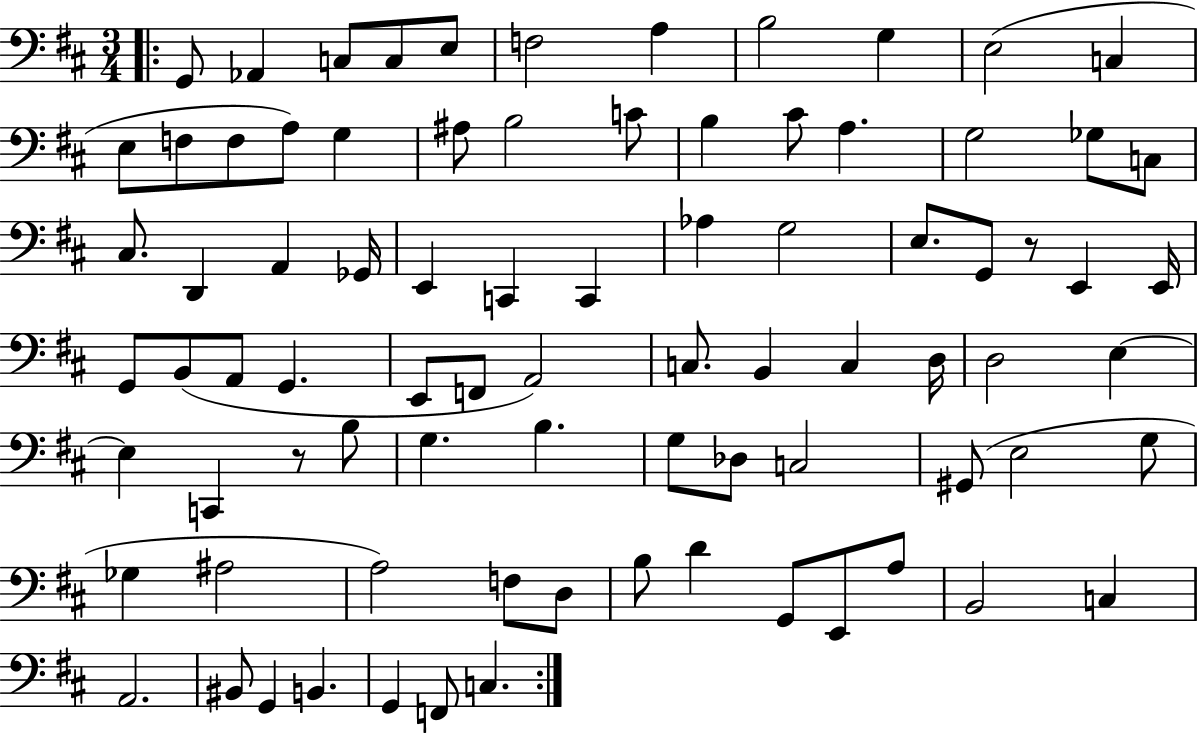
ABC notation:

X:1
T:
M:3/4
L:1/8
K:D clef=bass
|: G,, _A,,2 =C, =C, E, | =F,4 A,2 | B,4 G,2 | (E,4 =C,2 |
E, =F, =F, A,) G,2 | ^A, B,4 =C | B,2 C A,3 | G,4 _G, =C, |
C,3/2 D,,2 A,,2 _G,,/2 | E,,2 =C,,2 =C,,2 | _A,2 G,4 | E,3/2 G,, z E,,2 E,,/2 |
G,, (B,, A,, G,,3 | E,, =F,, A,,4) | =C,3/2 B,,2 =C,2 D,/2 | D,4 E,2- |
E,2 =C,,2 z B, | G,3 B,3 | G, _D, =C,4 | (^G,, E,4 =G, |
_G,2 ^A,4 | A,4) =F, D, | B, D2 G,, E,, A, | B,,4 =C,2 |
A,,6 | ^B,, G,,2 =B,,3 | G,,2 =F,, =C,3 :|